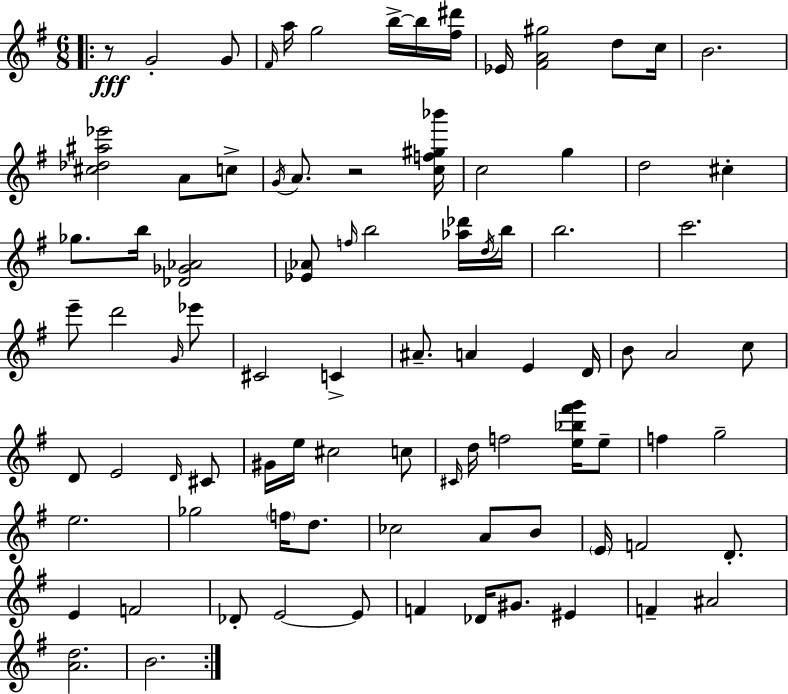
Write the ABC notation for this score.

X:1
T:
M:6/8
L:1/8
K:G
|: !fff!z .G4 G | {F/2} a/2 g4 !accent!b/2- b/2 [f^d']/2 | _E/2 [FA^g]4 d c/2 | B6 |
[^c_d^a_e']4 =A !accent!=c | {/G/2} A3/2 z4 [c=f^g_b']/2 | c4 g2 | d4 .^c2 |
_g3/2 b/2 [_D_G_A]4 | [_E_A] {=f/2} b4 [_a_d']/2 {/=d/2} b/2 | b6 | c'6 |
!tenuto!e' d'4 {G/2} _e' | ^C4 !accent!=C2 | !tenuto!^A3/2 =A2 E2 D/2 | B A4 c |
D E4 {D/2} ^C | ^G/2 e/2 ^c4 =c | {^C/2} d/2 =f4 [e_b^f'g']/2 !tenuto!e | =f2 !tenuto!g4 |
e6 | _g4 =f/2 d3/2 | _c4 A B | E/2 =F4 .D3/2 |
E2 =F4 | ._D E4- E | =F2 _D/2 ^G3/2 ^E2 | !tenuto!=F2 ^A4 |
[Ad]6 | B6 :|